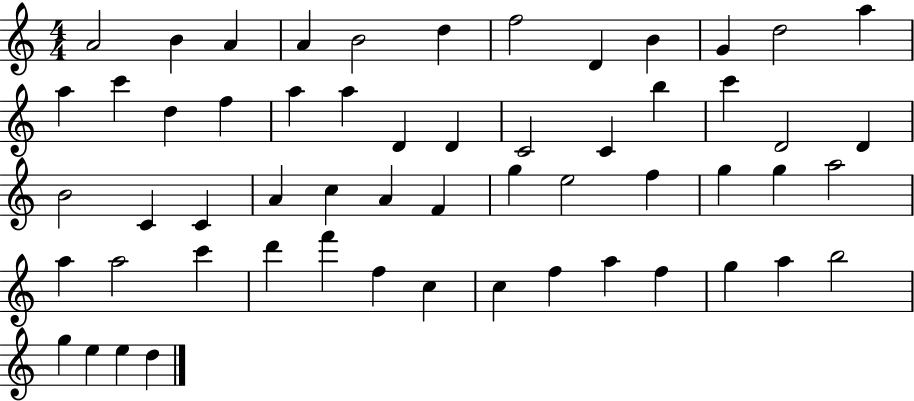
{
  \clef treble
  \numericTimeSignature
  \time 4/4
  \key c \major
  a'2 b'4 a'4 | a'4 b'2 d''4 | f''2 d'4 b'4 | g'4 d''2 a''4 | \break a''4 c'''4 d''4 f''4 | a''4 a''4 d'4 d'4 | c'2 c'4 b''4 | c'''4 d'2 d'4 | \break b'2 c'4 c'4 | a'4 c''4 a'4 f'4 | g''4 e''2 f''4 | g''4 g''4 a''2 | \break a''4 a''2 c'''4 | d'''4 f'''4 f''4 c''4 | c''4 f''4 a''4 f''4 | g''4 a''4 b''2 | \break g''4 e''4 e''4 d''4 | \bar "|."
}